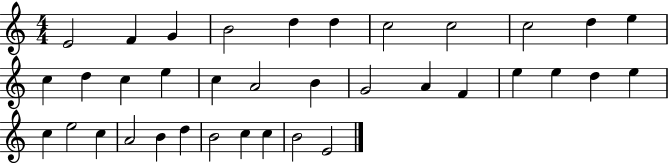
E4/h F4/q G4/q B4/h D5/q D5/q C5/h C5/h C5/h D5/q E5/q C5/q D5/q C5/q E5/q C5/q A4/h B4/q G4/h A4/q F4/q E5/q E5/q D5/q E5/q C5/q E5/h C5/q A4/h B4/q D5/q B4/h C5/q C5/q B4/h E4/h